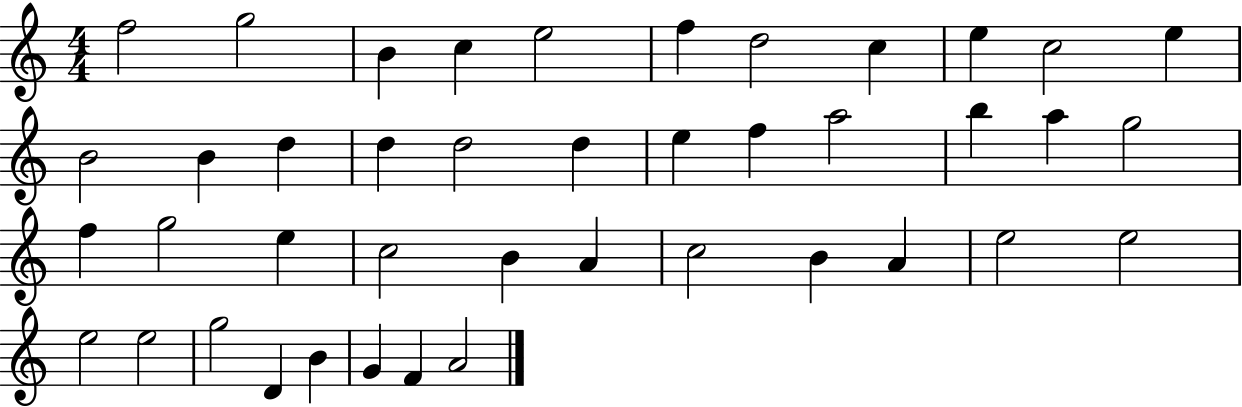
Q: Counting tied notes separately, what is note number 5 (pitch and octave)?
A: E5